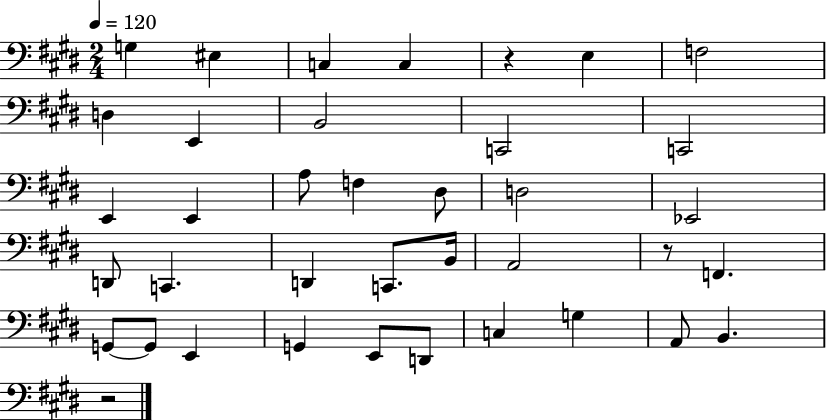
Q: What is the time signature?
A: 2/4